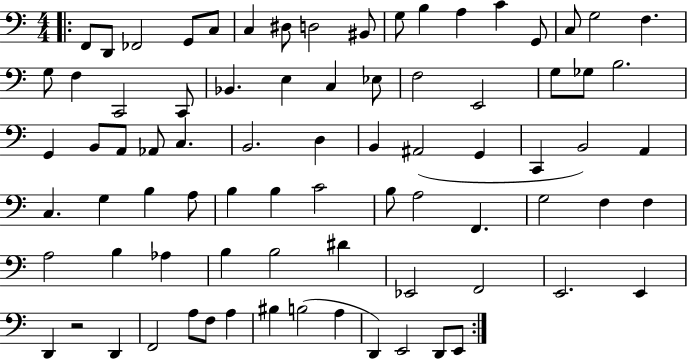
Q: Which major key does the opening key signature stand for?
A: C major